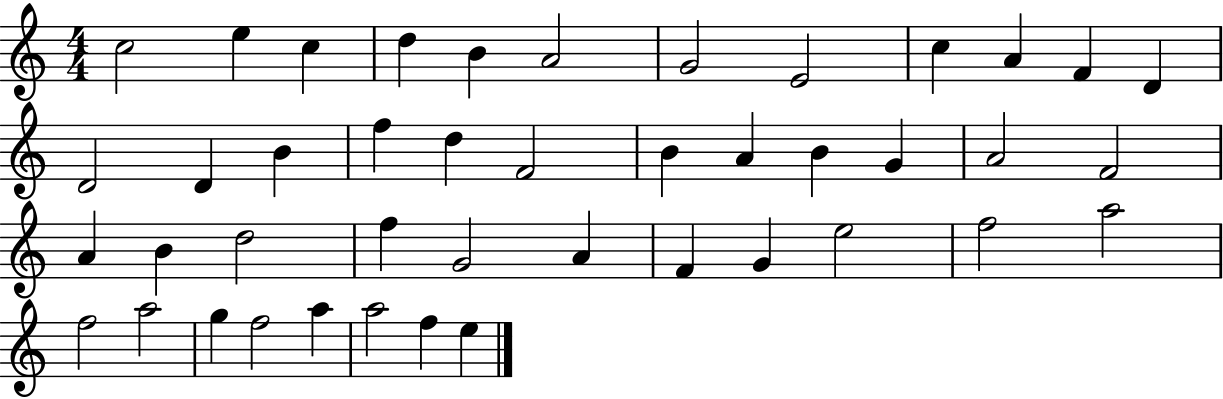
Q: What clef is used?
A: treble